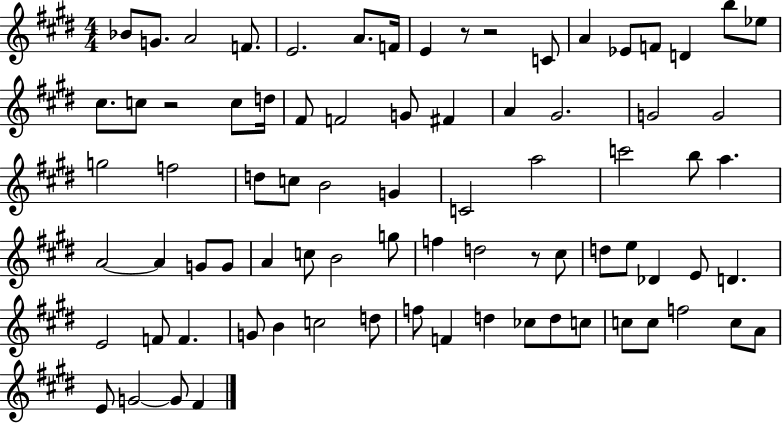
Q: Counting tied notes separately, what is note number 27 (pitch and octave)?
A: G4